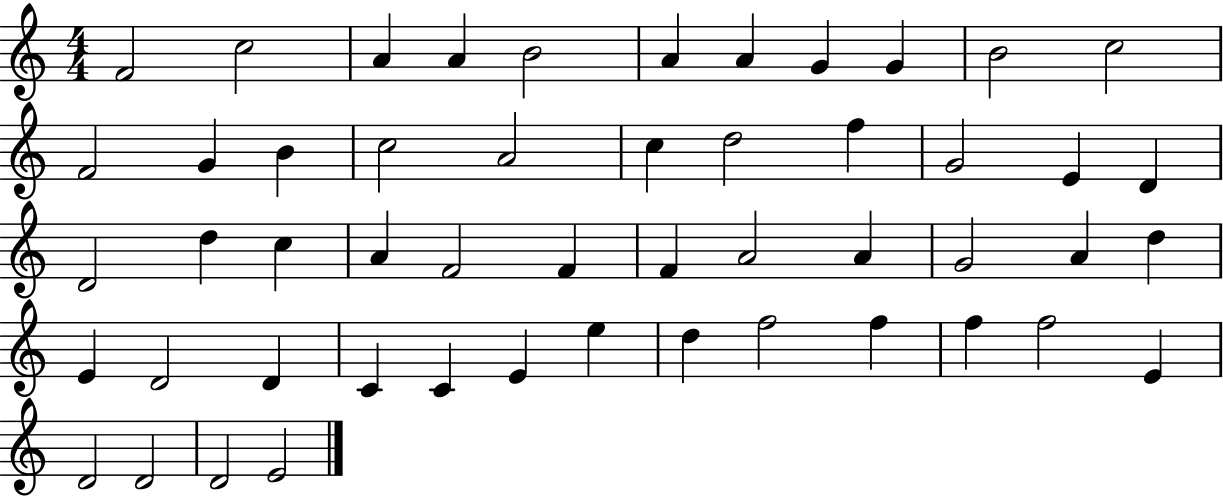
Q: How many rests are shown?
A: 0